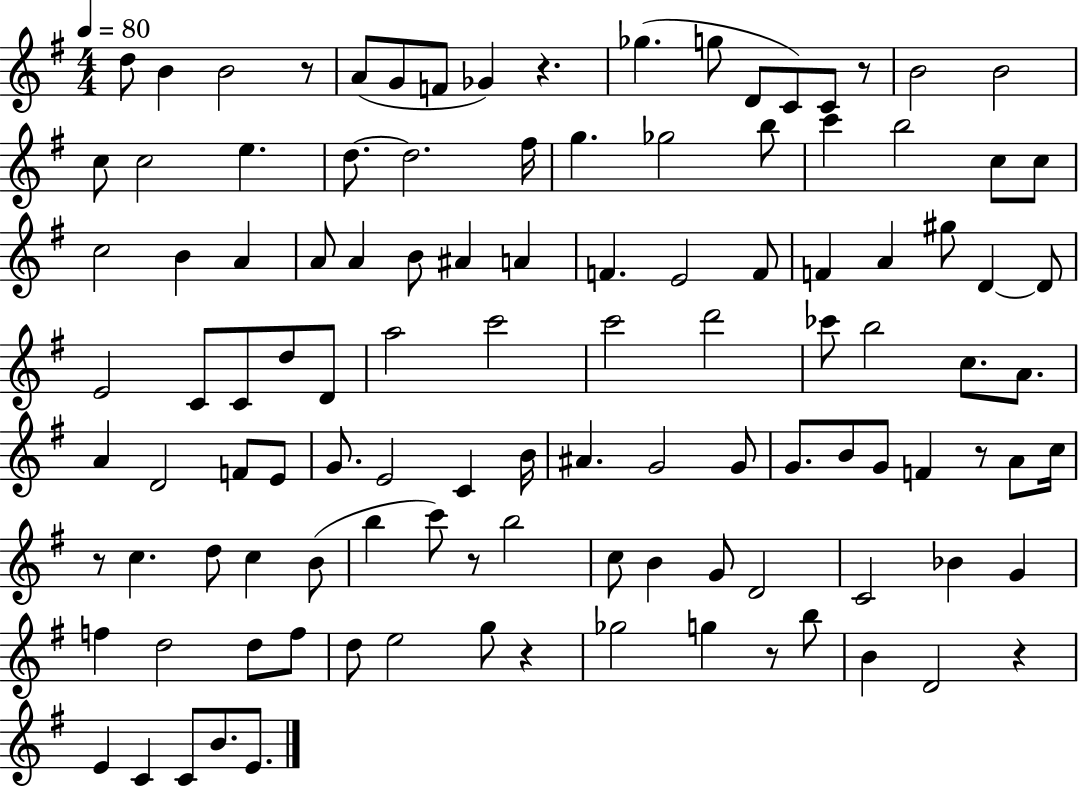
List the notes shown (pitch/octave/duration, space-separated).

D5/e B4/q B4/h R/e A4/e G4/e F4/e Gb4/q R/q. Gb5/q. G5/e D4/e C4/e C4/e R/e B4/h B4/h C5/e C5/h E5/q. D5/e. D5/h. F#5/s G5/q. Gb5/h B5/e C6/q B5/h C5/e C5/e C5/h B4/q A4/q A4/e A4/q B4/e A#4/q A4/q F4/q. E4/h F4/e F4/q A4/q G#5/e D4/q D4/e E4/h C4/e C4/e D5/e D4/e A5/h C6/h C6/h D6/h Cb6/e B5/h C5/e. A4/e. A4/q D4/h F4/e E4/e G4/e. E4/h C4/q B4/s A#4/q. G4/h G4/e G4/e. B4/e G4/e F4/q R/e A4/e C5/s R/e C5/q. D5/e C5/q B4/e B5/q C6/e R/e B5/h C5/e B4/q G4/e D4/h C4/h Bb4/q G4/q F5/q D5/h D5/e F5/e D5/e E5/h G5/e R/q Gb5/h G5/q R/e B5/e B4/q D4/h R/q E4/q C4/q C4/e B4/e. E4/e.